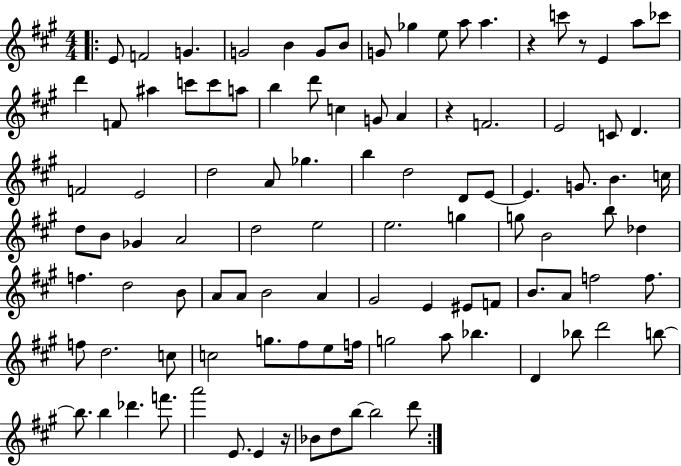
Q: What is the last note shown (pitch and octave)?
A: D6